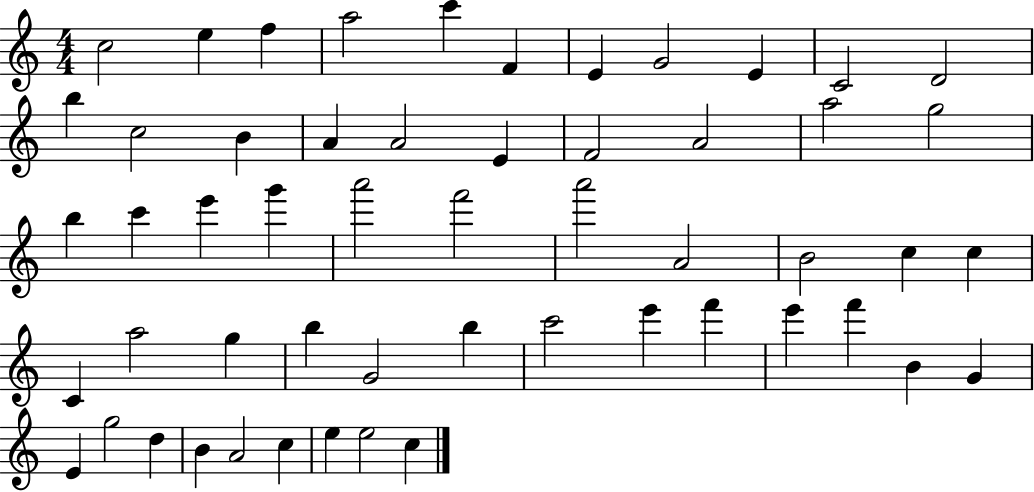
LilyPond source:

{
  \clef treble
  \numericTimeSignature
  \time 4/4
  \key c \major
  c''2 e''4 f''4 | a''2 c'''4 f'4 | e'4 g'2 e'4 | c'2 d'2 | \break b''4 c''2 b'4 | a'4 a'2 e'4 | f'2 a'2 | a''2 g''2 | \break b''4 c'''4 e'''4 g'''4 | a'''2 f'''2 | a'''2 a'2 | b'2 c''4 c''4 | \break c'4 a''2 g''4 | b''4 g'2 b''4 | c'''2 e'''4 f'''4 | e'''4 f'''4 b'4 g'4 | \break e'4 g''2 d''4 | b'4 a'2 c''4 | e''4 e''2 c''4 | \bar "|."
}